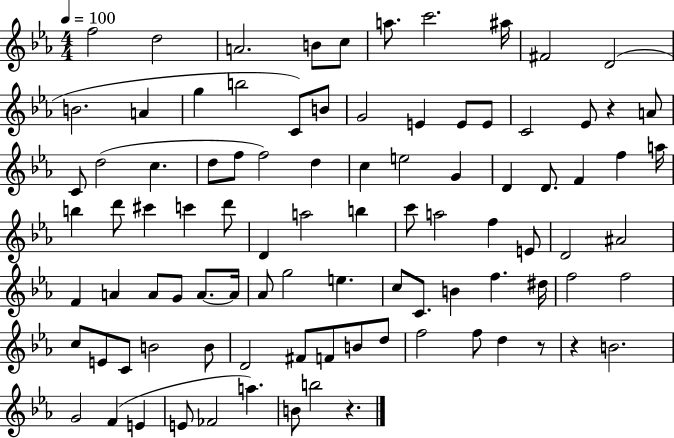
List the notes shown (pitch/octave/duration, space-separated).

F5/h D5/h A4/h. B4/e C5/e A5/e. C6/h. A#5/s F#4/h D4/h B4/h. A4/q G5/q B5/h C4/e B4/e G4/h E4/q E4/e E4/e C4/h Eb4/e R/q A4/e C4/e D5/h C5/q. D5/e F5/e F5/h D5/q C5/q E5/h G4/q D4/q D4/e. F4/q F5/q A5/s B5/q D6/e C#6/q C6/q D6/e D4/q A5/h B5/q C6/e A5/h F5/q E4/e D4/h A#4/h F4/q A4/q A4/e G4/e A4/e. A4/s Ab4/e G5/h E5/q. C5/e C4/e. B4/q F5/q. D#5/s F5/h F5/h C5/e E4/e C4/e B4/h B4/e D4/h F#4/e F4/e B4/e D5/e F5/h F5/e D5/q R/e R/q B4/h. G4/h F4/q E4/q E4/e Fb4/h A5/q. B4/e B5/h R/q.